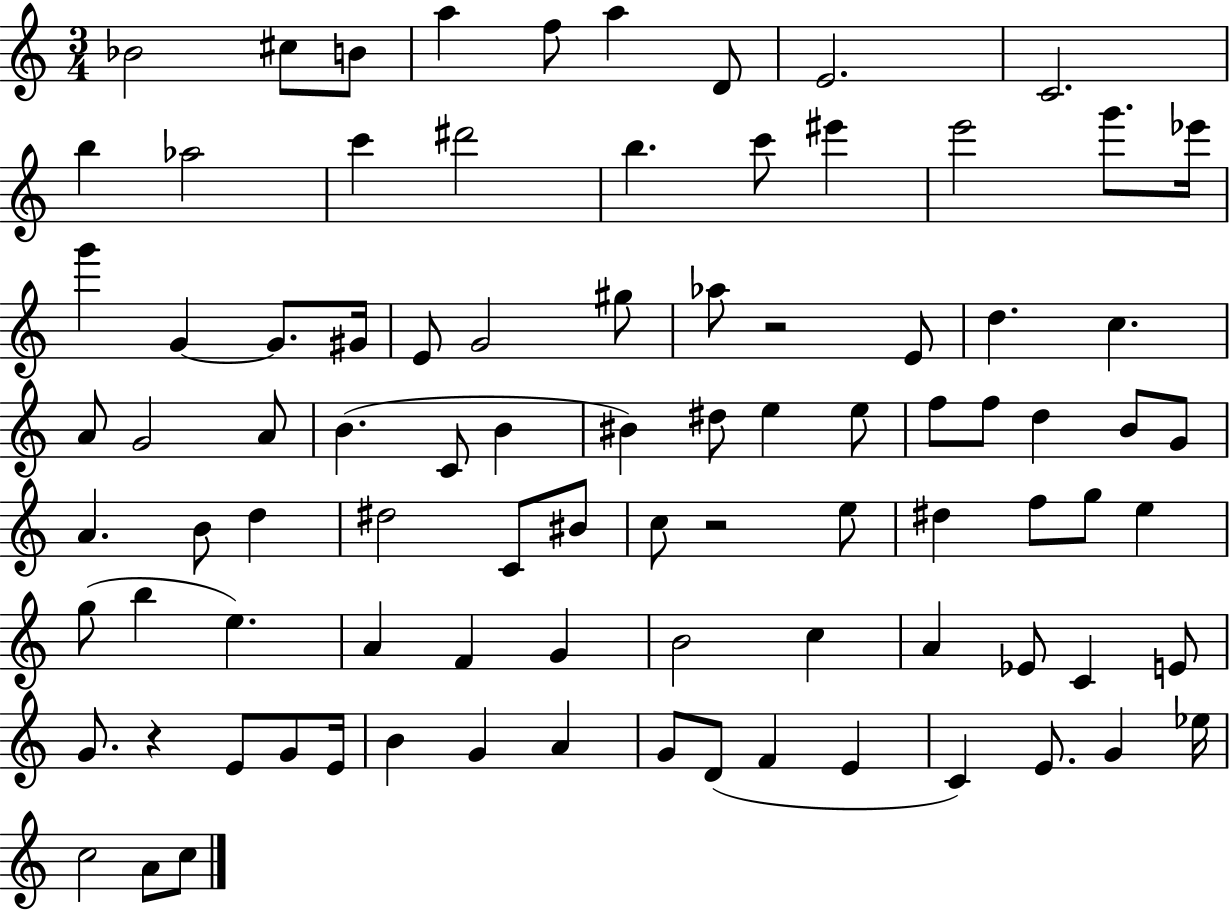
Bb4/h C#5/e B4/e A5/q F5/e A5/q D4/e E4/h. C4/h. B5/q Ab5/h C6/q D#6/h B5/q. C6/e E#6/q E6/h G6/e. Eb6/s G6/q G4/q G4/e. G#4/s E4/e G4/h G#5/e Ab5/e R/h E4/e D5/q. C5/q. A4/e G4/h A4/e B4/q. C4/e B4/q B#4/q D#5/e E5/q E5/e F5/e F5/e D5/q B4/e G4/e A4/q. B4/e D5/q D#5/h C4/e B#4/e C5/e R/h E5/e D#5/q F5/e G5/e E5/q G5/e B5/q E5/q. A4/q F4/q G4/q B4/h C5/q A4/q Eb4/e C4/q E4/e G4/e. R/q E4/e G4/e E4/s B4/q G4/q A4/q G4/e D4/e F4/q E4/q C4/q E4/e. G4/q Eb5/s C5/h A4/e C5/e